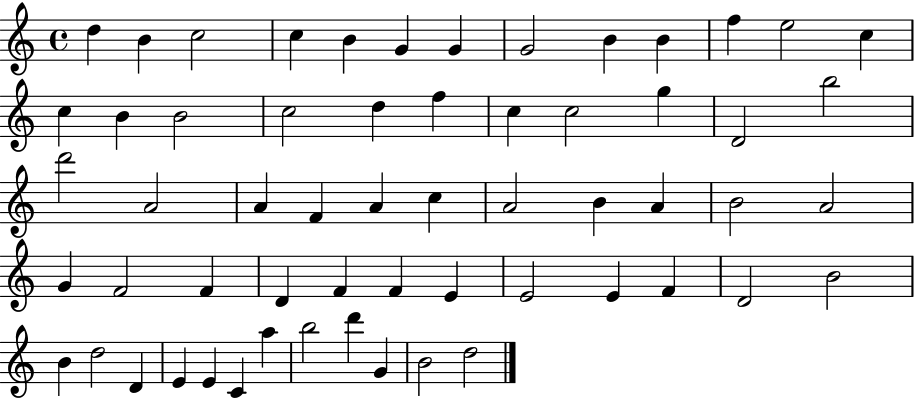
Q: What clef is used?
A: treble